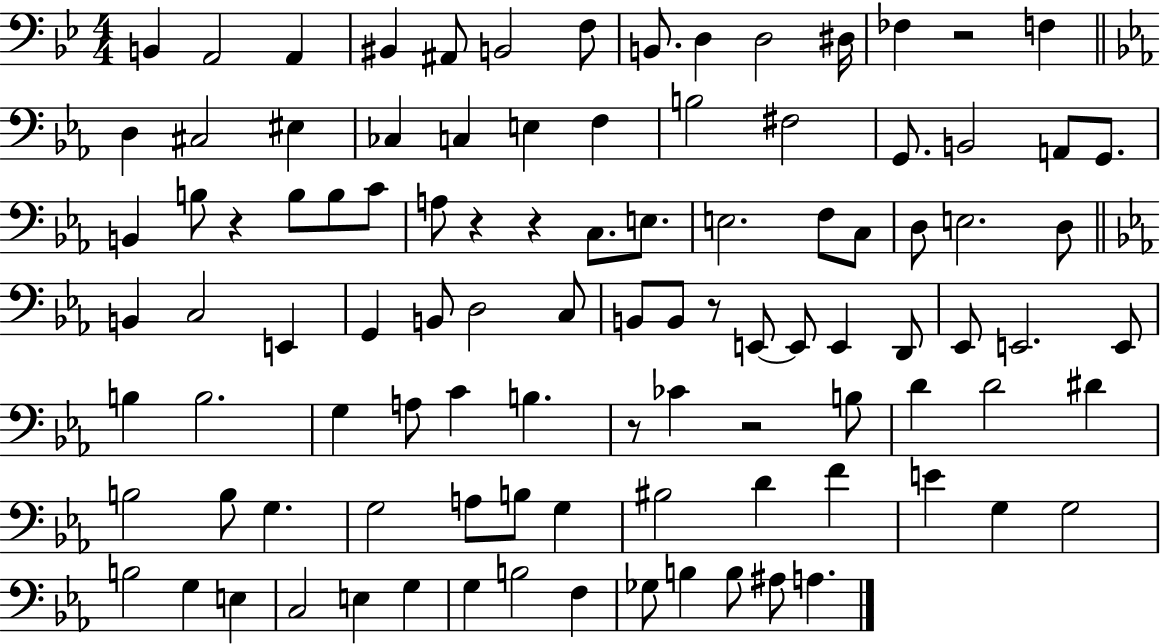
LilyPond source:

{
  \clef bass
  \numericTimeSignature
  \time 4/4
  \key bes \major
  b,4 a,2 a,4 | bis,4 ais,8 b,2 f8 | b,8. d4 d2 dis16 | fes4 r2 f4 | \break \bar "||" \break \key c \minor d4 cis2 eis4 | ces4 c4 e4 f4 | b2 fis2 | g,8. b,2 a,8 g,8. | \break b,4 b8 r4 b8 b8 c'8 | a8 r4 r4 c8. e8. | e2. f8 c8 | d8 e2. d8 | \break \bar "||" \break \key ees \major b,4 c2 e,4 | g,4 b,8 d2 c8 | b,8 b,8 r8 e,8~ e,8 e,4 d,8 | ees,8 e,2. e,8 | \break b4 b2. | g4 a8 c'4 b4. | r8 ces'4 r2 b8 | d'4 d'2 dis'4 | \break b2 b8 g4. | g2 a8 b8 g4 | bis2 d'4 f'4 | e'4 g4 g2 | \break b2 g4 e4 | c2 e4 g4 | g4 b2 f4 | ges8 b4 b8 ais8 a4. | \break \bar "|."
}